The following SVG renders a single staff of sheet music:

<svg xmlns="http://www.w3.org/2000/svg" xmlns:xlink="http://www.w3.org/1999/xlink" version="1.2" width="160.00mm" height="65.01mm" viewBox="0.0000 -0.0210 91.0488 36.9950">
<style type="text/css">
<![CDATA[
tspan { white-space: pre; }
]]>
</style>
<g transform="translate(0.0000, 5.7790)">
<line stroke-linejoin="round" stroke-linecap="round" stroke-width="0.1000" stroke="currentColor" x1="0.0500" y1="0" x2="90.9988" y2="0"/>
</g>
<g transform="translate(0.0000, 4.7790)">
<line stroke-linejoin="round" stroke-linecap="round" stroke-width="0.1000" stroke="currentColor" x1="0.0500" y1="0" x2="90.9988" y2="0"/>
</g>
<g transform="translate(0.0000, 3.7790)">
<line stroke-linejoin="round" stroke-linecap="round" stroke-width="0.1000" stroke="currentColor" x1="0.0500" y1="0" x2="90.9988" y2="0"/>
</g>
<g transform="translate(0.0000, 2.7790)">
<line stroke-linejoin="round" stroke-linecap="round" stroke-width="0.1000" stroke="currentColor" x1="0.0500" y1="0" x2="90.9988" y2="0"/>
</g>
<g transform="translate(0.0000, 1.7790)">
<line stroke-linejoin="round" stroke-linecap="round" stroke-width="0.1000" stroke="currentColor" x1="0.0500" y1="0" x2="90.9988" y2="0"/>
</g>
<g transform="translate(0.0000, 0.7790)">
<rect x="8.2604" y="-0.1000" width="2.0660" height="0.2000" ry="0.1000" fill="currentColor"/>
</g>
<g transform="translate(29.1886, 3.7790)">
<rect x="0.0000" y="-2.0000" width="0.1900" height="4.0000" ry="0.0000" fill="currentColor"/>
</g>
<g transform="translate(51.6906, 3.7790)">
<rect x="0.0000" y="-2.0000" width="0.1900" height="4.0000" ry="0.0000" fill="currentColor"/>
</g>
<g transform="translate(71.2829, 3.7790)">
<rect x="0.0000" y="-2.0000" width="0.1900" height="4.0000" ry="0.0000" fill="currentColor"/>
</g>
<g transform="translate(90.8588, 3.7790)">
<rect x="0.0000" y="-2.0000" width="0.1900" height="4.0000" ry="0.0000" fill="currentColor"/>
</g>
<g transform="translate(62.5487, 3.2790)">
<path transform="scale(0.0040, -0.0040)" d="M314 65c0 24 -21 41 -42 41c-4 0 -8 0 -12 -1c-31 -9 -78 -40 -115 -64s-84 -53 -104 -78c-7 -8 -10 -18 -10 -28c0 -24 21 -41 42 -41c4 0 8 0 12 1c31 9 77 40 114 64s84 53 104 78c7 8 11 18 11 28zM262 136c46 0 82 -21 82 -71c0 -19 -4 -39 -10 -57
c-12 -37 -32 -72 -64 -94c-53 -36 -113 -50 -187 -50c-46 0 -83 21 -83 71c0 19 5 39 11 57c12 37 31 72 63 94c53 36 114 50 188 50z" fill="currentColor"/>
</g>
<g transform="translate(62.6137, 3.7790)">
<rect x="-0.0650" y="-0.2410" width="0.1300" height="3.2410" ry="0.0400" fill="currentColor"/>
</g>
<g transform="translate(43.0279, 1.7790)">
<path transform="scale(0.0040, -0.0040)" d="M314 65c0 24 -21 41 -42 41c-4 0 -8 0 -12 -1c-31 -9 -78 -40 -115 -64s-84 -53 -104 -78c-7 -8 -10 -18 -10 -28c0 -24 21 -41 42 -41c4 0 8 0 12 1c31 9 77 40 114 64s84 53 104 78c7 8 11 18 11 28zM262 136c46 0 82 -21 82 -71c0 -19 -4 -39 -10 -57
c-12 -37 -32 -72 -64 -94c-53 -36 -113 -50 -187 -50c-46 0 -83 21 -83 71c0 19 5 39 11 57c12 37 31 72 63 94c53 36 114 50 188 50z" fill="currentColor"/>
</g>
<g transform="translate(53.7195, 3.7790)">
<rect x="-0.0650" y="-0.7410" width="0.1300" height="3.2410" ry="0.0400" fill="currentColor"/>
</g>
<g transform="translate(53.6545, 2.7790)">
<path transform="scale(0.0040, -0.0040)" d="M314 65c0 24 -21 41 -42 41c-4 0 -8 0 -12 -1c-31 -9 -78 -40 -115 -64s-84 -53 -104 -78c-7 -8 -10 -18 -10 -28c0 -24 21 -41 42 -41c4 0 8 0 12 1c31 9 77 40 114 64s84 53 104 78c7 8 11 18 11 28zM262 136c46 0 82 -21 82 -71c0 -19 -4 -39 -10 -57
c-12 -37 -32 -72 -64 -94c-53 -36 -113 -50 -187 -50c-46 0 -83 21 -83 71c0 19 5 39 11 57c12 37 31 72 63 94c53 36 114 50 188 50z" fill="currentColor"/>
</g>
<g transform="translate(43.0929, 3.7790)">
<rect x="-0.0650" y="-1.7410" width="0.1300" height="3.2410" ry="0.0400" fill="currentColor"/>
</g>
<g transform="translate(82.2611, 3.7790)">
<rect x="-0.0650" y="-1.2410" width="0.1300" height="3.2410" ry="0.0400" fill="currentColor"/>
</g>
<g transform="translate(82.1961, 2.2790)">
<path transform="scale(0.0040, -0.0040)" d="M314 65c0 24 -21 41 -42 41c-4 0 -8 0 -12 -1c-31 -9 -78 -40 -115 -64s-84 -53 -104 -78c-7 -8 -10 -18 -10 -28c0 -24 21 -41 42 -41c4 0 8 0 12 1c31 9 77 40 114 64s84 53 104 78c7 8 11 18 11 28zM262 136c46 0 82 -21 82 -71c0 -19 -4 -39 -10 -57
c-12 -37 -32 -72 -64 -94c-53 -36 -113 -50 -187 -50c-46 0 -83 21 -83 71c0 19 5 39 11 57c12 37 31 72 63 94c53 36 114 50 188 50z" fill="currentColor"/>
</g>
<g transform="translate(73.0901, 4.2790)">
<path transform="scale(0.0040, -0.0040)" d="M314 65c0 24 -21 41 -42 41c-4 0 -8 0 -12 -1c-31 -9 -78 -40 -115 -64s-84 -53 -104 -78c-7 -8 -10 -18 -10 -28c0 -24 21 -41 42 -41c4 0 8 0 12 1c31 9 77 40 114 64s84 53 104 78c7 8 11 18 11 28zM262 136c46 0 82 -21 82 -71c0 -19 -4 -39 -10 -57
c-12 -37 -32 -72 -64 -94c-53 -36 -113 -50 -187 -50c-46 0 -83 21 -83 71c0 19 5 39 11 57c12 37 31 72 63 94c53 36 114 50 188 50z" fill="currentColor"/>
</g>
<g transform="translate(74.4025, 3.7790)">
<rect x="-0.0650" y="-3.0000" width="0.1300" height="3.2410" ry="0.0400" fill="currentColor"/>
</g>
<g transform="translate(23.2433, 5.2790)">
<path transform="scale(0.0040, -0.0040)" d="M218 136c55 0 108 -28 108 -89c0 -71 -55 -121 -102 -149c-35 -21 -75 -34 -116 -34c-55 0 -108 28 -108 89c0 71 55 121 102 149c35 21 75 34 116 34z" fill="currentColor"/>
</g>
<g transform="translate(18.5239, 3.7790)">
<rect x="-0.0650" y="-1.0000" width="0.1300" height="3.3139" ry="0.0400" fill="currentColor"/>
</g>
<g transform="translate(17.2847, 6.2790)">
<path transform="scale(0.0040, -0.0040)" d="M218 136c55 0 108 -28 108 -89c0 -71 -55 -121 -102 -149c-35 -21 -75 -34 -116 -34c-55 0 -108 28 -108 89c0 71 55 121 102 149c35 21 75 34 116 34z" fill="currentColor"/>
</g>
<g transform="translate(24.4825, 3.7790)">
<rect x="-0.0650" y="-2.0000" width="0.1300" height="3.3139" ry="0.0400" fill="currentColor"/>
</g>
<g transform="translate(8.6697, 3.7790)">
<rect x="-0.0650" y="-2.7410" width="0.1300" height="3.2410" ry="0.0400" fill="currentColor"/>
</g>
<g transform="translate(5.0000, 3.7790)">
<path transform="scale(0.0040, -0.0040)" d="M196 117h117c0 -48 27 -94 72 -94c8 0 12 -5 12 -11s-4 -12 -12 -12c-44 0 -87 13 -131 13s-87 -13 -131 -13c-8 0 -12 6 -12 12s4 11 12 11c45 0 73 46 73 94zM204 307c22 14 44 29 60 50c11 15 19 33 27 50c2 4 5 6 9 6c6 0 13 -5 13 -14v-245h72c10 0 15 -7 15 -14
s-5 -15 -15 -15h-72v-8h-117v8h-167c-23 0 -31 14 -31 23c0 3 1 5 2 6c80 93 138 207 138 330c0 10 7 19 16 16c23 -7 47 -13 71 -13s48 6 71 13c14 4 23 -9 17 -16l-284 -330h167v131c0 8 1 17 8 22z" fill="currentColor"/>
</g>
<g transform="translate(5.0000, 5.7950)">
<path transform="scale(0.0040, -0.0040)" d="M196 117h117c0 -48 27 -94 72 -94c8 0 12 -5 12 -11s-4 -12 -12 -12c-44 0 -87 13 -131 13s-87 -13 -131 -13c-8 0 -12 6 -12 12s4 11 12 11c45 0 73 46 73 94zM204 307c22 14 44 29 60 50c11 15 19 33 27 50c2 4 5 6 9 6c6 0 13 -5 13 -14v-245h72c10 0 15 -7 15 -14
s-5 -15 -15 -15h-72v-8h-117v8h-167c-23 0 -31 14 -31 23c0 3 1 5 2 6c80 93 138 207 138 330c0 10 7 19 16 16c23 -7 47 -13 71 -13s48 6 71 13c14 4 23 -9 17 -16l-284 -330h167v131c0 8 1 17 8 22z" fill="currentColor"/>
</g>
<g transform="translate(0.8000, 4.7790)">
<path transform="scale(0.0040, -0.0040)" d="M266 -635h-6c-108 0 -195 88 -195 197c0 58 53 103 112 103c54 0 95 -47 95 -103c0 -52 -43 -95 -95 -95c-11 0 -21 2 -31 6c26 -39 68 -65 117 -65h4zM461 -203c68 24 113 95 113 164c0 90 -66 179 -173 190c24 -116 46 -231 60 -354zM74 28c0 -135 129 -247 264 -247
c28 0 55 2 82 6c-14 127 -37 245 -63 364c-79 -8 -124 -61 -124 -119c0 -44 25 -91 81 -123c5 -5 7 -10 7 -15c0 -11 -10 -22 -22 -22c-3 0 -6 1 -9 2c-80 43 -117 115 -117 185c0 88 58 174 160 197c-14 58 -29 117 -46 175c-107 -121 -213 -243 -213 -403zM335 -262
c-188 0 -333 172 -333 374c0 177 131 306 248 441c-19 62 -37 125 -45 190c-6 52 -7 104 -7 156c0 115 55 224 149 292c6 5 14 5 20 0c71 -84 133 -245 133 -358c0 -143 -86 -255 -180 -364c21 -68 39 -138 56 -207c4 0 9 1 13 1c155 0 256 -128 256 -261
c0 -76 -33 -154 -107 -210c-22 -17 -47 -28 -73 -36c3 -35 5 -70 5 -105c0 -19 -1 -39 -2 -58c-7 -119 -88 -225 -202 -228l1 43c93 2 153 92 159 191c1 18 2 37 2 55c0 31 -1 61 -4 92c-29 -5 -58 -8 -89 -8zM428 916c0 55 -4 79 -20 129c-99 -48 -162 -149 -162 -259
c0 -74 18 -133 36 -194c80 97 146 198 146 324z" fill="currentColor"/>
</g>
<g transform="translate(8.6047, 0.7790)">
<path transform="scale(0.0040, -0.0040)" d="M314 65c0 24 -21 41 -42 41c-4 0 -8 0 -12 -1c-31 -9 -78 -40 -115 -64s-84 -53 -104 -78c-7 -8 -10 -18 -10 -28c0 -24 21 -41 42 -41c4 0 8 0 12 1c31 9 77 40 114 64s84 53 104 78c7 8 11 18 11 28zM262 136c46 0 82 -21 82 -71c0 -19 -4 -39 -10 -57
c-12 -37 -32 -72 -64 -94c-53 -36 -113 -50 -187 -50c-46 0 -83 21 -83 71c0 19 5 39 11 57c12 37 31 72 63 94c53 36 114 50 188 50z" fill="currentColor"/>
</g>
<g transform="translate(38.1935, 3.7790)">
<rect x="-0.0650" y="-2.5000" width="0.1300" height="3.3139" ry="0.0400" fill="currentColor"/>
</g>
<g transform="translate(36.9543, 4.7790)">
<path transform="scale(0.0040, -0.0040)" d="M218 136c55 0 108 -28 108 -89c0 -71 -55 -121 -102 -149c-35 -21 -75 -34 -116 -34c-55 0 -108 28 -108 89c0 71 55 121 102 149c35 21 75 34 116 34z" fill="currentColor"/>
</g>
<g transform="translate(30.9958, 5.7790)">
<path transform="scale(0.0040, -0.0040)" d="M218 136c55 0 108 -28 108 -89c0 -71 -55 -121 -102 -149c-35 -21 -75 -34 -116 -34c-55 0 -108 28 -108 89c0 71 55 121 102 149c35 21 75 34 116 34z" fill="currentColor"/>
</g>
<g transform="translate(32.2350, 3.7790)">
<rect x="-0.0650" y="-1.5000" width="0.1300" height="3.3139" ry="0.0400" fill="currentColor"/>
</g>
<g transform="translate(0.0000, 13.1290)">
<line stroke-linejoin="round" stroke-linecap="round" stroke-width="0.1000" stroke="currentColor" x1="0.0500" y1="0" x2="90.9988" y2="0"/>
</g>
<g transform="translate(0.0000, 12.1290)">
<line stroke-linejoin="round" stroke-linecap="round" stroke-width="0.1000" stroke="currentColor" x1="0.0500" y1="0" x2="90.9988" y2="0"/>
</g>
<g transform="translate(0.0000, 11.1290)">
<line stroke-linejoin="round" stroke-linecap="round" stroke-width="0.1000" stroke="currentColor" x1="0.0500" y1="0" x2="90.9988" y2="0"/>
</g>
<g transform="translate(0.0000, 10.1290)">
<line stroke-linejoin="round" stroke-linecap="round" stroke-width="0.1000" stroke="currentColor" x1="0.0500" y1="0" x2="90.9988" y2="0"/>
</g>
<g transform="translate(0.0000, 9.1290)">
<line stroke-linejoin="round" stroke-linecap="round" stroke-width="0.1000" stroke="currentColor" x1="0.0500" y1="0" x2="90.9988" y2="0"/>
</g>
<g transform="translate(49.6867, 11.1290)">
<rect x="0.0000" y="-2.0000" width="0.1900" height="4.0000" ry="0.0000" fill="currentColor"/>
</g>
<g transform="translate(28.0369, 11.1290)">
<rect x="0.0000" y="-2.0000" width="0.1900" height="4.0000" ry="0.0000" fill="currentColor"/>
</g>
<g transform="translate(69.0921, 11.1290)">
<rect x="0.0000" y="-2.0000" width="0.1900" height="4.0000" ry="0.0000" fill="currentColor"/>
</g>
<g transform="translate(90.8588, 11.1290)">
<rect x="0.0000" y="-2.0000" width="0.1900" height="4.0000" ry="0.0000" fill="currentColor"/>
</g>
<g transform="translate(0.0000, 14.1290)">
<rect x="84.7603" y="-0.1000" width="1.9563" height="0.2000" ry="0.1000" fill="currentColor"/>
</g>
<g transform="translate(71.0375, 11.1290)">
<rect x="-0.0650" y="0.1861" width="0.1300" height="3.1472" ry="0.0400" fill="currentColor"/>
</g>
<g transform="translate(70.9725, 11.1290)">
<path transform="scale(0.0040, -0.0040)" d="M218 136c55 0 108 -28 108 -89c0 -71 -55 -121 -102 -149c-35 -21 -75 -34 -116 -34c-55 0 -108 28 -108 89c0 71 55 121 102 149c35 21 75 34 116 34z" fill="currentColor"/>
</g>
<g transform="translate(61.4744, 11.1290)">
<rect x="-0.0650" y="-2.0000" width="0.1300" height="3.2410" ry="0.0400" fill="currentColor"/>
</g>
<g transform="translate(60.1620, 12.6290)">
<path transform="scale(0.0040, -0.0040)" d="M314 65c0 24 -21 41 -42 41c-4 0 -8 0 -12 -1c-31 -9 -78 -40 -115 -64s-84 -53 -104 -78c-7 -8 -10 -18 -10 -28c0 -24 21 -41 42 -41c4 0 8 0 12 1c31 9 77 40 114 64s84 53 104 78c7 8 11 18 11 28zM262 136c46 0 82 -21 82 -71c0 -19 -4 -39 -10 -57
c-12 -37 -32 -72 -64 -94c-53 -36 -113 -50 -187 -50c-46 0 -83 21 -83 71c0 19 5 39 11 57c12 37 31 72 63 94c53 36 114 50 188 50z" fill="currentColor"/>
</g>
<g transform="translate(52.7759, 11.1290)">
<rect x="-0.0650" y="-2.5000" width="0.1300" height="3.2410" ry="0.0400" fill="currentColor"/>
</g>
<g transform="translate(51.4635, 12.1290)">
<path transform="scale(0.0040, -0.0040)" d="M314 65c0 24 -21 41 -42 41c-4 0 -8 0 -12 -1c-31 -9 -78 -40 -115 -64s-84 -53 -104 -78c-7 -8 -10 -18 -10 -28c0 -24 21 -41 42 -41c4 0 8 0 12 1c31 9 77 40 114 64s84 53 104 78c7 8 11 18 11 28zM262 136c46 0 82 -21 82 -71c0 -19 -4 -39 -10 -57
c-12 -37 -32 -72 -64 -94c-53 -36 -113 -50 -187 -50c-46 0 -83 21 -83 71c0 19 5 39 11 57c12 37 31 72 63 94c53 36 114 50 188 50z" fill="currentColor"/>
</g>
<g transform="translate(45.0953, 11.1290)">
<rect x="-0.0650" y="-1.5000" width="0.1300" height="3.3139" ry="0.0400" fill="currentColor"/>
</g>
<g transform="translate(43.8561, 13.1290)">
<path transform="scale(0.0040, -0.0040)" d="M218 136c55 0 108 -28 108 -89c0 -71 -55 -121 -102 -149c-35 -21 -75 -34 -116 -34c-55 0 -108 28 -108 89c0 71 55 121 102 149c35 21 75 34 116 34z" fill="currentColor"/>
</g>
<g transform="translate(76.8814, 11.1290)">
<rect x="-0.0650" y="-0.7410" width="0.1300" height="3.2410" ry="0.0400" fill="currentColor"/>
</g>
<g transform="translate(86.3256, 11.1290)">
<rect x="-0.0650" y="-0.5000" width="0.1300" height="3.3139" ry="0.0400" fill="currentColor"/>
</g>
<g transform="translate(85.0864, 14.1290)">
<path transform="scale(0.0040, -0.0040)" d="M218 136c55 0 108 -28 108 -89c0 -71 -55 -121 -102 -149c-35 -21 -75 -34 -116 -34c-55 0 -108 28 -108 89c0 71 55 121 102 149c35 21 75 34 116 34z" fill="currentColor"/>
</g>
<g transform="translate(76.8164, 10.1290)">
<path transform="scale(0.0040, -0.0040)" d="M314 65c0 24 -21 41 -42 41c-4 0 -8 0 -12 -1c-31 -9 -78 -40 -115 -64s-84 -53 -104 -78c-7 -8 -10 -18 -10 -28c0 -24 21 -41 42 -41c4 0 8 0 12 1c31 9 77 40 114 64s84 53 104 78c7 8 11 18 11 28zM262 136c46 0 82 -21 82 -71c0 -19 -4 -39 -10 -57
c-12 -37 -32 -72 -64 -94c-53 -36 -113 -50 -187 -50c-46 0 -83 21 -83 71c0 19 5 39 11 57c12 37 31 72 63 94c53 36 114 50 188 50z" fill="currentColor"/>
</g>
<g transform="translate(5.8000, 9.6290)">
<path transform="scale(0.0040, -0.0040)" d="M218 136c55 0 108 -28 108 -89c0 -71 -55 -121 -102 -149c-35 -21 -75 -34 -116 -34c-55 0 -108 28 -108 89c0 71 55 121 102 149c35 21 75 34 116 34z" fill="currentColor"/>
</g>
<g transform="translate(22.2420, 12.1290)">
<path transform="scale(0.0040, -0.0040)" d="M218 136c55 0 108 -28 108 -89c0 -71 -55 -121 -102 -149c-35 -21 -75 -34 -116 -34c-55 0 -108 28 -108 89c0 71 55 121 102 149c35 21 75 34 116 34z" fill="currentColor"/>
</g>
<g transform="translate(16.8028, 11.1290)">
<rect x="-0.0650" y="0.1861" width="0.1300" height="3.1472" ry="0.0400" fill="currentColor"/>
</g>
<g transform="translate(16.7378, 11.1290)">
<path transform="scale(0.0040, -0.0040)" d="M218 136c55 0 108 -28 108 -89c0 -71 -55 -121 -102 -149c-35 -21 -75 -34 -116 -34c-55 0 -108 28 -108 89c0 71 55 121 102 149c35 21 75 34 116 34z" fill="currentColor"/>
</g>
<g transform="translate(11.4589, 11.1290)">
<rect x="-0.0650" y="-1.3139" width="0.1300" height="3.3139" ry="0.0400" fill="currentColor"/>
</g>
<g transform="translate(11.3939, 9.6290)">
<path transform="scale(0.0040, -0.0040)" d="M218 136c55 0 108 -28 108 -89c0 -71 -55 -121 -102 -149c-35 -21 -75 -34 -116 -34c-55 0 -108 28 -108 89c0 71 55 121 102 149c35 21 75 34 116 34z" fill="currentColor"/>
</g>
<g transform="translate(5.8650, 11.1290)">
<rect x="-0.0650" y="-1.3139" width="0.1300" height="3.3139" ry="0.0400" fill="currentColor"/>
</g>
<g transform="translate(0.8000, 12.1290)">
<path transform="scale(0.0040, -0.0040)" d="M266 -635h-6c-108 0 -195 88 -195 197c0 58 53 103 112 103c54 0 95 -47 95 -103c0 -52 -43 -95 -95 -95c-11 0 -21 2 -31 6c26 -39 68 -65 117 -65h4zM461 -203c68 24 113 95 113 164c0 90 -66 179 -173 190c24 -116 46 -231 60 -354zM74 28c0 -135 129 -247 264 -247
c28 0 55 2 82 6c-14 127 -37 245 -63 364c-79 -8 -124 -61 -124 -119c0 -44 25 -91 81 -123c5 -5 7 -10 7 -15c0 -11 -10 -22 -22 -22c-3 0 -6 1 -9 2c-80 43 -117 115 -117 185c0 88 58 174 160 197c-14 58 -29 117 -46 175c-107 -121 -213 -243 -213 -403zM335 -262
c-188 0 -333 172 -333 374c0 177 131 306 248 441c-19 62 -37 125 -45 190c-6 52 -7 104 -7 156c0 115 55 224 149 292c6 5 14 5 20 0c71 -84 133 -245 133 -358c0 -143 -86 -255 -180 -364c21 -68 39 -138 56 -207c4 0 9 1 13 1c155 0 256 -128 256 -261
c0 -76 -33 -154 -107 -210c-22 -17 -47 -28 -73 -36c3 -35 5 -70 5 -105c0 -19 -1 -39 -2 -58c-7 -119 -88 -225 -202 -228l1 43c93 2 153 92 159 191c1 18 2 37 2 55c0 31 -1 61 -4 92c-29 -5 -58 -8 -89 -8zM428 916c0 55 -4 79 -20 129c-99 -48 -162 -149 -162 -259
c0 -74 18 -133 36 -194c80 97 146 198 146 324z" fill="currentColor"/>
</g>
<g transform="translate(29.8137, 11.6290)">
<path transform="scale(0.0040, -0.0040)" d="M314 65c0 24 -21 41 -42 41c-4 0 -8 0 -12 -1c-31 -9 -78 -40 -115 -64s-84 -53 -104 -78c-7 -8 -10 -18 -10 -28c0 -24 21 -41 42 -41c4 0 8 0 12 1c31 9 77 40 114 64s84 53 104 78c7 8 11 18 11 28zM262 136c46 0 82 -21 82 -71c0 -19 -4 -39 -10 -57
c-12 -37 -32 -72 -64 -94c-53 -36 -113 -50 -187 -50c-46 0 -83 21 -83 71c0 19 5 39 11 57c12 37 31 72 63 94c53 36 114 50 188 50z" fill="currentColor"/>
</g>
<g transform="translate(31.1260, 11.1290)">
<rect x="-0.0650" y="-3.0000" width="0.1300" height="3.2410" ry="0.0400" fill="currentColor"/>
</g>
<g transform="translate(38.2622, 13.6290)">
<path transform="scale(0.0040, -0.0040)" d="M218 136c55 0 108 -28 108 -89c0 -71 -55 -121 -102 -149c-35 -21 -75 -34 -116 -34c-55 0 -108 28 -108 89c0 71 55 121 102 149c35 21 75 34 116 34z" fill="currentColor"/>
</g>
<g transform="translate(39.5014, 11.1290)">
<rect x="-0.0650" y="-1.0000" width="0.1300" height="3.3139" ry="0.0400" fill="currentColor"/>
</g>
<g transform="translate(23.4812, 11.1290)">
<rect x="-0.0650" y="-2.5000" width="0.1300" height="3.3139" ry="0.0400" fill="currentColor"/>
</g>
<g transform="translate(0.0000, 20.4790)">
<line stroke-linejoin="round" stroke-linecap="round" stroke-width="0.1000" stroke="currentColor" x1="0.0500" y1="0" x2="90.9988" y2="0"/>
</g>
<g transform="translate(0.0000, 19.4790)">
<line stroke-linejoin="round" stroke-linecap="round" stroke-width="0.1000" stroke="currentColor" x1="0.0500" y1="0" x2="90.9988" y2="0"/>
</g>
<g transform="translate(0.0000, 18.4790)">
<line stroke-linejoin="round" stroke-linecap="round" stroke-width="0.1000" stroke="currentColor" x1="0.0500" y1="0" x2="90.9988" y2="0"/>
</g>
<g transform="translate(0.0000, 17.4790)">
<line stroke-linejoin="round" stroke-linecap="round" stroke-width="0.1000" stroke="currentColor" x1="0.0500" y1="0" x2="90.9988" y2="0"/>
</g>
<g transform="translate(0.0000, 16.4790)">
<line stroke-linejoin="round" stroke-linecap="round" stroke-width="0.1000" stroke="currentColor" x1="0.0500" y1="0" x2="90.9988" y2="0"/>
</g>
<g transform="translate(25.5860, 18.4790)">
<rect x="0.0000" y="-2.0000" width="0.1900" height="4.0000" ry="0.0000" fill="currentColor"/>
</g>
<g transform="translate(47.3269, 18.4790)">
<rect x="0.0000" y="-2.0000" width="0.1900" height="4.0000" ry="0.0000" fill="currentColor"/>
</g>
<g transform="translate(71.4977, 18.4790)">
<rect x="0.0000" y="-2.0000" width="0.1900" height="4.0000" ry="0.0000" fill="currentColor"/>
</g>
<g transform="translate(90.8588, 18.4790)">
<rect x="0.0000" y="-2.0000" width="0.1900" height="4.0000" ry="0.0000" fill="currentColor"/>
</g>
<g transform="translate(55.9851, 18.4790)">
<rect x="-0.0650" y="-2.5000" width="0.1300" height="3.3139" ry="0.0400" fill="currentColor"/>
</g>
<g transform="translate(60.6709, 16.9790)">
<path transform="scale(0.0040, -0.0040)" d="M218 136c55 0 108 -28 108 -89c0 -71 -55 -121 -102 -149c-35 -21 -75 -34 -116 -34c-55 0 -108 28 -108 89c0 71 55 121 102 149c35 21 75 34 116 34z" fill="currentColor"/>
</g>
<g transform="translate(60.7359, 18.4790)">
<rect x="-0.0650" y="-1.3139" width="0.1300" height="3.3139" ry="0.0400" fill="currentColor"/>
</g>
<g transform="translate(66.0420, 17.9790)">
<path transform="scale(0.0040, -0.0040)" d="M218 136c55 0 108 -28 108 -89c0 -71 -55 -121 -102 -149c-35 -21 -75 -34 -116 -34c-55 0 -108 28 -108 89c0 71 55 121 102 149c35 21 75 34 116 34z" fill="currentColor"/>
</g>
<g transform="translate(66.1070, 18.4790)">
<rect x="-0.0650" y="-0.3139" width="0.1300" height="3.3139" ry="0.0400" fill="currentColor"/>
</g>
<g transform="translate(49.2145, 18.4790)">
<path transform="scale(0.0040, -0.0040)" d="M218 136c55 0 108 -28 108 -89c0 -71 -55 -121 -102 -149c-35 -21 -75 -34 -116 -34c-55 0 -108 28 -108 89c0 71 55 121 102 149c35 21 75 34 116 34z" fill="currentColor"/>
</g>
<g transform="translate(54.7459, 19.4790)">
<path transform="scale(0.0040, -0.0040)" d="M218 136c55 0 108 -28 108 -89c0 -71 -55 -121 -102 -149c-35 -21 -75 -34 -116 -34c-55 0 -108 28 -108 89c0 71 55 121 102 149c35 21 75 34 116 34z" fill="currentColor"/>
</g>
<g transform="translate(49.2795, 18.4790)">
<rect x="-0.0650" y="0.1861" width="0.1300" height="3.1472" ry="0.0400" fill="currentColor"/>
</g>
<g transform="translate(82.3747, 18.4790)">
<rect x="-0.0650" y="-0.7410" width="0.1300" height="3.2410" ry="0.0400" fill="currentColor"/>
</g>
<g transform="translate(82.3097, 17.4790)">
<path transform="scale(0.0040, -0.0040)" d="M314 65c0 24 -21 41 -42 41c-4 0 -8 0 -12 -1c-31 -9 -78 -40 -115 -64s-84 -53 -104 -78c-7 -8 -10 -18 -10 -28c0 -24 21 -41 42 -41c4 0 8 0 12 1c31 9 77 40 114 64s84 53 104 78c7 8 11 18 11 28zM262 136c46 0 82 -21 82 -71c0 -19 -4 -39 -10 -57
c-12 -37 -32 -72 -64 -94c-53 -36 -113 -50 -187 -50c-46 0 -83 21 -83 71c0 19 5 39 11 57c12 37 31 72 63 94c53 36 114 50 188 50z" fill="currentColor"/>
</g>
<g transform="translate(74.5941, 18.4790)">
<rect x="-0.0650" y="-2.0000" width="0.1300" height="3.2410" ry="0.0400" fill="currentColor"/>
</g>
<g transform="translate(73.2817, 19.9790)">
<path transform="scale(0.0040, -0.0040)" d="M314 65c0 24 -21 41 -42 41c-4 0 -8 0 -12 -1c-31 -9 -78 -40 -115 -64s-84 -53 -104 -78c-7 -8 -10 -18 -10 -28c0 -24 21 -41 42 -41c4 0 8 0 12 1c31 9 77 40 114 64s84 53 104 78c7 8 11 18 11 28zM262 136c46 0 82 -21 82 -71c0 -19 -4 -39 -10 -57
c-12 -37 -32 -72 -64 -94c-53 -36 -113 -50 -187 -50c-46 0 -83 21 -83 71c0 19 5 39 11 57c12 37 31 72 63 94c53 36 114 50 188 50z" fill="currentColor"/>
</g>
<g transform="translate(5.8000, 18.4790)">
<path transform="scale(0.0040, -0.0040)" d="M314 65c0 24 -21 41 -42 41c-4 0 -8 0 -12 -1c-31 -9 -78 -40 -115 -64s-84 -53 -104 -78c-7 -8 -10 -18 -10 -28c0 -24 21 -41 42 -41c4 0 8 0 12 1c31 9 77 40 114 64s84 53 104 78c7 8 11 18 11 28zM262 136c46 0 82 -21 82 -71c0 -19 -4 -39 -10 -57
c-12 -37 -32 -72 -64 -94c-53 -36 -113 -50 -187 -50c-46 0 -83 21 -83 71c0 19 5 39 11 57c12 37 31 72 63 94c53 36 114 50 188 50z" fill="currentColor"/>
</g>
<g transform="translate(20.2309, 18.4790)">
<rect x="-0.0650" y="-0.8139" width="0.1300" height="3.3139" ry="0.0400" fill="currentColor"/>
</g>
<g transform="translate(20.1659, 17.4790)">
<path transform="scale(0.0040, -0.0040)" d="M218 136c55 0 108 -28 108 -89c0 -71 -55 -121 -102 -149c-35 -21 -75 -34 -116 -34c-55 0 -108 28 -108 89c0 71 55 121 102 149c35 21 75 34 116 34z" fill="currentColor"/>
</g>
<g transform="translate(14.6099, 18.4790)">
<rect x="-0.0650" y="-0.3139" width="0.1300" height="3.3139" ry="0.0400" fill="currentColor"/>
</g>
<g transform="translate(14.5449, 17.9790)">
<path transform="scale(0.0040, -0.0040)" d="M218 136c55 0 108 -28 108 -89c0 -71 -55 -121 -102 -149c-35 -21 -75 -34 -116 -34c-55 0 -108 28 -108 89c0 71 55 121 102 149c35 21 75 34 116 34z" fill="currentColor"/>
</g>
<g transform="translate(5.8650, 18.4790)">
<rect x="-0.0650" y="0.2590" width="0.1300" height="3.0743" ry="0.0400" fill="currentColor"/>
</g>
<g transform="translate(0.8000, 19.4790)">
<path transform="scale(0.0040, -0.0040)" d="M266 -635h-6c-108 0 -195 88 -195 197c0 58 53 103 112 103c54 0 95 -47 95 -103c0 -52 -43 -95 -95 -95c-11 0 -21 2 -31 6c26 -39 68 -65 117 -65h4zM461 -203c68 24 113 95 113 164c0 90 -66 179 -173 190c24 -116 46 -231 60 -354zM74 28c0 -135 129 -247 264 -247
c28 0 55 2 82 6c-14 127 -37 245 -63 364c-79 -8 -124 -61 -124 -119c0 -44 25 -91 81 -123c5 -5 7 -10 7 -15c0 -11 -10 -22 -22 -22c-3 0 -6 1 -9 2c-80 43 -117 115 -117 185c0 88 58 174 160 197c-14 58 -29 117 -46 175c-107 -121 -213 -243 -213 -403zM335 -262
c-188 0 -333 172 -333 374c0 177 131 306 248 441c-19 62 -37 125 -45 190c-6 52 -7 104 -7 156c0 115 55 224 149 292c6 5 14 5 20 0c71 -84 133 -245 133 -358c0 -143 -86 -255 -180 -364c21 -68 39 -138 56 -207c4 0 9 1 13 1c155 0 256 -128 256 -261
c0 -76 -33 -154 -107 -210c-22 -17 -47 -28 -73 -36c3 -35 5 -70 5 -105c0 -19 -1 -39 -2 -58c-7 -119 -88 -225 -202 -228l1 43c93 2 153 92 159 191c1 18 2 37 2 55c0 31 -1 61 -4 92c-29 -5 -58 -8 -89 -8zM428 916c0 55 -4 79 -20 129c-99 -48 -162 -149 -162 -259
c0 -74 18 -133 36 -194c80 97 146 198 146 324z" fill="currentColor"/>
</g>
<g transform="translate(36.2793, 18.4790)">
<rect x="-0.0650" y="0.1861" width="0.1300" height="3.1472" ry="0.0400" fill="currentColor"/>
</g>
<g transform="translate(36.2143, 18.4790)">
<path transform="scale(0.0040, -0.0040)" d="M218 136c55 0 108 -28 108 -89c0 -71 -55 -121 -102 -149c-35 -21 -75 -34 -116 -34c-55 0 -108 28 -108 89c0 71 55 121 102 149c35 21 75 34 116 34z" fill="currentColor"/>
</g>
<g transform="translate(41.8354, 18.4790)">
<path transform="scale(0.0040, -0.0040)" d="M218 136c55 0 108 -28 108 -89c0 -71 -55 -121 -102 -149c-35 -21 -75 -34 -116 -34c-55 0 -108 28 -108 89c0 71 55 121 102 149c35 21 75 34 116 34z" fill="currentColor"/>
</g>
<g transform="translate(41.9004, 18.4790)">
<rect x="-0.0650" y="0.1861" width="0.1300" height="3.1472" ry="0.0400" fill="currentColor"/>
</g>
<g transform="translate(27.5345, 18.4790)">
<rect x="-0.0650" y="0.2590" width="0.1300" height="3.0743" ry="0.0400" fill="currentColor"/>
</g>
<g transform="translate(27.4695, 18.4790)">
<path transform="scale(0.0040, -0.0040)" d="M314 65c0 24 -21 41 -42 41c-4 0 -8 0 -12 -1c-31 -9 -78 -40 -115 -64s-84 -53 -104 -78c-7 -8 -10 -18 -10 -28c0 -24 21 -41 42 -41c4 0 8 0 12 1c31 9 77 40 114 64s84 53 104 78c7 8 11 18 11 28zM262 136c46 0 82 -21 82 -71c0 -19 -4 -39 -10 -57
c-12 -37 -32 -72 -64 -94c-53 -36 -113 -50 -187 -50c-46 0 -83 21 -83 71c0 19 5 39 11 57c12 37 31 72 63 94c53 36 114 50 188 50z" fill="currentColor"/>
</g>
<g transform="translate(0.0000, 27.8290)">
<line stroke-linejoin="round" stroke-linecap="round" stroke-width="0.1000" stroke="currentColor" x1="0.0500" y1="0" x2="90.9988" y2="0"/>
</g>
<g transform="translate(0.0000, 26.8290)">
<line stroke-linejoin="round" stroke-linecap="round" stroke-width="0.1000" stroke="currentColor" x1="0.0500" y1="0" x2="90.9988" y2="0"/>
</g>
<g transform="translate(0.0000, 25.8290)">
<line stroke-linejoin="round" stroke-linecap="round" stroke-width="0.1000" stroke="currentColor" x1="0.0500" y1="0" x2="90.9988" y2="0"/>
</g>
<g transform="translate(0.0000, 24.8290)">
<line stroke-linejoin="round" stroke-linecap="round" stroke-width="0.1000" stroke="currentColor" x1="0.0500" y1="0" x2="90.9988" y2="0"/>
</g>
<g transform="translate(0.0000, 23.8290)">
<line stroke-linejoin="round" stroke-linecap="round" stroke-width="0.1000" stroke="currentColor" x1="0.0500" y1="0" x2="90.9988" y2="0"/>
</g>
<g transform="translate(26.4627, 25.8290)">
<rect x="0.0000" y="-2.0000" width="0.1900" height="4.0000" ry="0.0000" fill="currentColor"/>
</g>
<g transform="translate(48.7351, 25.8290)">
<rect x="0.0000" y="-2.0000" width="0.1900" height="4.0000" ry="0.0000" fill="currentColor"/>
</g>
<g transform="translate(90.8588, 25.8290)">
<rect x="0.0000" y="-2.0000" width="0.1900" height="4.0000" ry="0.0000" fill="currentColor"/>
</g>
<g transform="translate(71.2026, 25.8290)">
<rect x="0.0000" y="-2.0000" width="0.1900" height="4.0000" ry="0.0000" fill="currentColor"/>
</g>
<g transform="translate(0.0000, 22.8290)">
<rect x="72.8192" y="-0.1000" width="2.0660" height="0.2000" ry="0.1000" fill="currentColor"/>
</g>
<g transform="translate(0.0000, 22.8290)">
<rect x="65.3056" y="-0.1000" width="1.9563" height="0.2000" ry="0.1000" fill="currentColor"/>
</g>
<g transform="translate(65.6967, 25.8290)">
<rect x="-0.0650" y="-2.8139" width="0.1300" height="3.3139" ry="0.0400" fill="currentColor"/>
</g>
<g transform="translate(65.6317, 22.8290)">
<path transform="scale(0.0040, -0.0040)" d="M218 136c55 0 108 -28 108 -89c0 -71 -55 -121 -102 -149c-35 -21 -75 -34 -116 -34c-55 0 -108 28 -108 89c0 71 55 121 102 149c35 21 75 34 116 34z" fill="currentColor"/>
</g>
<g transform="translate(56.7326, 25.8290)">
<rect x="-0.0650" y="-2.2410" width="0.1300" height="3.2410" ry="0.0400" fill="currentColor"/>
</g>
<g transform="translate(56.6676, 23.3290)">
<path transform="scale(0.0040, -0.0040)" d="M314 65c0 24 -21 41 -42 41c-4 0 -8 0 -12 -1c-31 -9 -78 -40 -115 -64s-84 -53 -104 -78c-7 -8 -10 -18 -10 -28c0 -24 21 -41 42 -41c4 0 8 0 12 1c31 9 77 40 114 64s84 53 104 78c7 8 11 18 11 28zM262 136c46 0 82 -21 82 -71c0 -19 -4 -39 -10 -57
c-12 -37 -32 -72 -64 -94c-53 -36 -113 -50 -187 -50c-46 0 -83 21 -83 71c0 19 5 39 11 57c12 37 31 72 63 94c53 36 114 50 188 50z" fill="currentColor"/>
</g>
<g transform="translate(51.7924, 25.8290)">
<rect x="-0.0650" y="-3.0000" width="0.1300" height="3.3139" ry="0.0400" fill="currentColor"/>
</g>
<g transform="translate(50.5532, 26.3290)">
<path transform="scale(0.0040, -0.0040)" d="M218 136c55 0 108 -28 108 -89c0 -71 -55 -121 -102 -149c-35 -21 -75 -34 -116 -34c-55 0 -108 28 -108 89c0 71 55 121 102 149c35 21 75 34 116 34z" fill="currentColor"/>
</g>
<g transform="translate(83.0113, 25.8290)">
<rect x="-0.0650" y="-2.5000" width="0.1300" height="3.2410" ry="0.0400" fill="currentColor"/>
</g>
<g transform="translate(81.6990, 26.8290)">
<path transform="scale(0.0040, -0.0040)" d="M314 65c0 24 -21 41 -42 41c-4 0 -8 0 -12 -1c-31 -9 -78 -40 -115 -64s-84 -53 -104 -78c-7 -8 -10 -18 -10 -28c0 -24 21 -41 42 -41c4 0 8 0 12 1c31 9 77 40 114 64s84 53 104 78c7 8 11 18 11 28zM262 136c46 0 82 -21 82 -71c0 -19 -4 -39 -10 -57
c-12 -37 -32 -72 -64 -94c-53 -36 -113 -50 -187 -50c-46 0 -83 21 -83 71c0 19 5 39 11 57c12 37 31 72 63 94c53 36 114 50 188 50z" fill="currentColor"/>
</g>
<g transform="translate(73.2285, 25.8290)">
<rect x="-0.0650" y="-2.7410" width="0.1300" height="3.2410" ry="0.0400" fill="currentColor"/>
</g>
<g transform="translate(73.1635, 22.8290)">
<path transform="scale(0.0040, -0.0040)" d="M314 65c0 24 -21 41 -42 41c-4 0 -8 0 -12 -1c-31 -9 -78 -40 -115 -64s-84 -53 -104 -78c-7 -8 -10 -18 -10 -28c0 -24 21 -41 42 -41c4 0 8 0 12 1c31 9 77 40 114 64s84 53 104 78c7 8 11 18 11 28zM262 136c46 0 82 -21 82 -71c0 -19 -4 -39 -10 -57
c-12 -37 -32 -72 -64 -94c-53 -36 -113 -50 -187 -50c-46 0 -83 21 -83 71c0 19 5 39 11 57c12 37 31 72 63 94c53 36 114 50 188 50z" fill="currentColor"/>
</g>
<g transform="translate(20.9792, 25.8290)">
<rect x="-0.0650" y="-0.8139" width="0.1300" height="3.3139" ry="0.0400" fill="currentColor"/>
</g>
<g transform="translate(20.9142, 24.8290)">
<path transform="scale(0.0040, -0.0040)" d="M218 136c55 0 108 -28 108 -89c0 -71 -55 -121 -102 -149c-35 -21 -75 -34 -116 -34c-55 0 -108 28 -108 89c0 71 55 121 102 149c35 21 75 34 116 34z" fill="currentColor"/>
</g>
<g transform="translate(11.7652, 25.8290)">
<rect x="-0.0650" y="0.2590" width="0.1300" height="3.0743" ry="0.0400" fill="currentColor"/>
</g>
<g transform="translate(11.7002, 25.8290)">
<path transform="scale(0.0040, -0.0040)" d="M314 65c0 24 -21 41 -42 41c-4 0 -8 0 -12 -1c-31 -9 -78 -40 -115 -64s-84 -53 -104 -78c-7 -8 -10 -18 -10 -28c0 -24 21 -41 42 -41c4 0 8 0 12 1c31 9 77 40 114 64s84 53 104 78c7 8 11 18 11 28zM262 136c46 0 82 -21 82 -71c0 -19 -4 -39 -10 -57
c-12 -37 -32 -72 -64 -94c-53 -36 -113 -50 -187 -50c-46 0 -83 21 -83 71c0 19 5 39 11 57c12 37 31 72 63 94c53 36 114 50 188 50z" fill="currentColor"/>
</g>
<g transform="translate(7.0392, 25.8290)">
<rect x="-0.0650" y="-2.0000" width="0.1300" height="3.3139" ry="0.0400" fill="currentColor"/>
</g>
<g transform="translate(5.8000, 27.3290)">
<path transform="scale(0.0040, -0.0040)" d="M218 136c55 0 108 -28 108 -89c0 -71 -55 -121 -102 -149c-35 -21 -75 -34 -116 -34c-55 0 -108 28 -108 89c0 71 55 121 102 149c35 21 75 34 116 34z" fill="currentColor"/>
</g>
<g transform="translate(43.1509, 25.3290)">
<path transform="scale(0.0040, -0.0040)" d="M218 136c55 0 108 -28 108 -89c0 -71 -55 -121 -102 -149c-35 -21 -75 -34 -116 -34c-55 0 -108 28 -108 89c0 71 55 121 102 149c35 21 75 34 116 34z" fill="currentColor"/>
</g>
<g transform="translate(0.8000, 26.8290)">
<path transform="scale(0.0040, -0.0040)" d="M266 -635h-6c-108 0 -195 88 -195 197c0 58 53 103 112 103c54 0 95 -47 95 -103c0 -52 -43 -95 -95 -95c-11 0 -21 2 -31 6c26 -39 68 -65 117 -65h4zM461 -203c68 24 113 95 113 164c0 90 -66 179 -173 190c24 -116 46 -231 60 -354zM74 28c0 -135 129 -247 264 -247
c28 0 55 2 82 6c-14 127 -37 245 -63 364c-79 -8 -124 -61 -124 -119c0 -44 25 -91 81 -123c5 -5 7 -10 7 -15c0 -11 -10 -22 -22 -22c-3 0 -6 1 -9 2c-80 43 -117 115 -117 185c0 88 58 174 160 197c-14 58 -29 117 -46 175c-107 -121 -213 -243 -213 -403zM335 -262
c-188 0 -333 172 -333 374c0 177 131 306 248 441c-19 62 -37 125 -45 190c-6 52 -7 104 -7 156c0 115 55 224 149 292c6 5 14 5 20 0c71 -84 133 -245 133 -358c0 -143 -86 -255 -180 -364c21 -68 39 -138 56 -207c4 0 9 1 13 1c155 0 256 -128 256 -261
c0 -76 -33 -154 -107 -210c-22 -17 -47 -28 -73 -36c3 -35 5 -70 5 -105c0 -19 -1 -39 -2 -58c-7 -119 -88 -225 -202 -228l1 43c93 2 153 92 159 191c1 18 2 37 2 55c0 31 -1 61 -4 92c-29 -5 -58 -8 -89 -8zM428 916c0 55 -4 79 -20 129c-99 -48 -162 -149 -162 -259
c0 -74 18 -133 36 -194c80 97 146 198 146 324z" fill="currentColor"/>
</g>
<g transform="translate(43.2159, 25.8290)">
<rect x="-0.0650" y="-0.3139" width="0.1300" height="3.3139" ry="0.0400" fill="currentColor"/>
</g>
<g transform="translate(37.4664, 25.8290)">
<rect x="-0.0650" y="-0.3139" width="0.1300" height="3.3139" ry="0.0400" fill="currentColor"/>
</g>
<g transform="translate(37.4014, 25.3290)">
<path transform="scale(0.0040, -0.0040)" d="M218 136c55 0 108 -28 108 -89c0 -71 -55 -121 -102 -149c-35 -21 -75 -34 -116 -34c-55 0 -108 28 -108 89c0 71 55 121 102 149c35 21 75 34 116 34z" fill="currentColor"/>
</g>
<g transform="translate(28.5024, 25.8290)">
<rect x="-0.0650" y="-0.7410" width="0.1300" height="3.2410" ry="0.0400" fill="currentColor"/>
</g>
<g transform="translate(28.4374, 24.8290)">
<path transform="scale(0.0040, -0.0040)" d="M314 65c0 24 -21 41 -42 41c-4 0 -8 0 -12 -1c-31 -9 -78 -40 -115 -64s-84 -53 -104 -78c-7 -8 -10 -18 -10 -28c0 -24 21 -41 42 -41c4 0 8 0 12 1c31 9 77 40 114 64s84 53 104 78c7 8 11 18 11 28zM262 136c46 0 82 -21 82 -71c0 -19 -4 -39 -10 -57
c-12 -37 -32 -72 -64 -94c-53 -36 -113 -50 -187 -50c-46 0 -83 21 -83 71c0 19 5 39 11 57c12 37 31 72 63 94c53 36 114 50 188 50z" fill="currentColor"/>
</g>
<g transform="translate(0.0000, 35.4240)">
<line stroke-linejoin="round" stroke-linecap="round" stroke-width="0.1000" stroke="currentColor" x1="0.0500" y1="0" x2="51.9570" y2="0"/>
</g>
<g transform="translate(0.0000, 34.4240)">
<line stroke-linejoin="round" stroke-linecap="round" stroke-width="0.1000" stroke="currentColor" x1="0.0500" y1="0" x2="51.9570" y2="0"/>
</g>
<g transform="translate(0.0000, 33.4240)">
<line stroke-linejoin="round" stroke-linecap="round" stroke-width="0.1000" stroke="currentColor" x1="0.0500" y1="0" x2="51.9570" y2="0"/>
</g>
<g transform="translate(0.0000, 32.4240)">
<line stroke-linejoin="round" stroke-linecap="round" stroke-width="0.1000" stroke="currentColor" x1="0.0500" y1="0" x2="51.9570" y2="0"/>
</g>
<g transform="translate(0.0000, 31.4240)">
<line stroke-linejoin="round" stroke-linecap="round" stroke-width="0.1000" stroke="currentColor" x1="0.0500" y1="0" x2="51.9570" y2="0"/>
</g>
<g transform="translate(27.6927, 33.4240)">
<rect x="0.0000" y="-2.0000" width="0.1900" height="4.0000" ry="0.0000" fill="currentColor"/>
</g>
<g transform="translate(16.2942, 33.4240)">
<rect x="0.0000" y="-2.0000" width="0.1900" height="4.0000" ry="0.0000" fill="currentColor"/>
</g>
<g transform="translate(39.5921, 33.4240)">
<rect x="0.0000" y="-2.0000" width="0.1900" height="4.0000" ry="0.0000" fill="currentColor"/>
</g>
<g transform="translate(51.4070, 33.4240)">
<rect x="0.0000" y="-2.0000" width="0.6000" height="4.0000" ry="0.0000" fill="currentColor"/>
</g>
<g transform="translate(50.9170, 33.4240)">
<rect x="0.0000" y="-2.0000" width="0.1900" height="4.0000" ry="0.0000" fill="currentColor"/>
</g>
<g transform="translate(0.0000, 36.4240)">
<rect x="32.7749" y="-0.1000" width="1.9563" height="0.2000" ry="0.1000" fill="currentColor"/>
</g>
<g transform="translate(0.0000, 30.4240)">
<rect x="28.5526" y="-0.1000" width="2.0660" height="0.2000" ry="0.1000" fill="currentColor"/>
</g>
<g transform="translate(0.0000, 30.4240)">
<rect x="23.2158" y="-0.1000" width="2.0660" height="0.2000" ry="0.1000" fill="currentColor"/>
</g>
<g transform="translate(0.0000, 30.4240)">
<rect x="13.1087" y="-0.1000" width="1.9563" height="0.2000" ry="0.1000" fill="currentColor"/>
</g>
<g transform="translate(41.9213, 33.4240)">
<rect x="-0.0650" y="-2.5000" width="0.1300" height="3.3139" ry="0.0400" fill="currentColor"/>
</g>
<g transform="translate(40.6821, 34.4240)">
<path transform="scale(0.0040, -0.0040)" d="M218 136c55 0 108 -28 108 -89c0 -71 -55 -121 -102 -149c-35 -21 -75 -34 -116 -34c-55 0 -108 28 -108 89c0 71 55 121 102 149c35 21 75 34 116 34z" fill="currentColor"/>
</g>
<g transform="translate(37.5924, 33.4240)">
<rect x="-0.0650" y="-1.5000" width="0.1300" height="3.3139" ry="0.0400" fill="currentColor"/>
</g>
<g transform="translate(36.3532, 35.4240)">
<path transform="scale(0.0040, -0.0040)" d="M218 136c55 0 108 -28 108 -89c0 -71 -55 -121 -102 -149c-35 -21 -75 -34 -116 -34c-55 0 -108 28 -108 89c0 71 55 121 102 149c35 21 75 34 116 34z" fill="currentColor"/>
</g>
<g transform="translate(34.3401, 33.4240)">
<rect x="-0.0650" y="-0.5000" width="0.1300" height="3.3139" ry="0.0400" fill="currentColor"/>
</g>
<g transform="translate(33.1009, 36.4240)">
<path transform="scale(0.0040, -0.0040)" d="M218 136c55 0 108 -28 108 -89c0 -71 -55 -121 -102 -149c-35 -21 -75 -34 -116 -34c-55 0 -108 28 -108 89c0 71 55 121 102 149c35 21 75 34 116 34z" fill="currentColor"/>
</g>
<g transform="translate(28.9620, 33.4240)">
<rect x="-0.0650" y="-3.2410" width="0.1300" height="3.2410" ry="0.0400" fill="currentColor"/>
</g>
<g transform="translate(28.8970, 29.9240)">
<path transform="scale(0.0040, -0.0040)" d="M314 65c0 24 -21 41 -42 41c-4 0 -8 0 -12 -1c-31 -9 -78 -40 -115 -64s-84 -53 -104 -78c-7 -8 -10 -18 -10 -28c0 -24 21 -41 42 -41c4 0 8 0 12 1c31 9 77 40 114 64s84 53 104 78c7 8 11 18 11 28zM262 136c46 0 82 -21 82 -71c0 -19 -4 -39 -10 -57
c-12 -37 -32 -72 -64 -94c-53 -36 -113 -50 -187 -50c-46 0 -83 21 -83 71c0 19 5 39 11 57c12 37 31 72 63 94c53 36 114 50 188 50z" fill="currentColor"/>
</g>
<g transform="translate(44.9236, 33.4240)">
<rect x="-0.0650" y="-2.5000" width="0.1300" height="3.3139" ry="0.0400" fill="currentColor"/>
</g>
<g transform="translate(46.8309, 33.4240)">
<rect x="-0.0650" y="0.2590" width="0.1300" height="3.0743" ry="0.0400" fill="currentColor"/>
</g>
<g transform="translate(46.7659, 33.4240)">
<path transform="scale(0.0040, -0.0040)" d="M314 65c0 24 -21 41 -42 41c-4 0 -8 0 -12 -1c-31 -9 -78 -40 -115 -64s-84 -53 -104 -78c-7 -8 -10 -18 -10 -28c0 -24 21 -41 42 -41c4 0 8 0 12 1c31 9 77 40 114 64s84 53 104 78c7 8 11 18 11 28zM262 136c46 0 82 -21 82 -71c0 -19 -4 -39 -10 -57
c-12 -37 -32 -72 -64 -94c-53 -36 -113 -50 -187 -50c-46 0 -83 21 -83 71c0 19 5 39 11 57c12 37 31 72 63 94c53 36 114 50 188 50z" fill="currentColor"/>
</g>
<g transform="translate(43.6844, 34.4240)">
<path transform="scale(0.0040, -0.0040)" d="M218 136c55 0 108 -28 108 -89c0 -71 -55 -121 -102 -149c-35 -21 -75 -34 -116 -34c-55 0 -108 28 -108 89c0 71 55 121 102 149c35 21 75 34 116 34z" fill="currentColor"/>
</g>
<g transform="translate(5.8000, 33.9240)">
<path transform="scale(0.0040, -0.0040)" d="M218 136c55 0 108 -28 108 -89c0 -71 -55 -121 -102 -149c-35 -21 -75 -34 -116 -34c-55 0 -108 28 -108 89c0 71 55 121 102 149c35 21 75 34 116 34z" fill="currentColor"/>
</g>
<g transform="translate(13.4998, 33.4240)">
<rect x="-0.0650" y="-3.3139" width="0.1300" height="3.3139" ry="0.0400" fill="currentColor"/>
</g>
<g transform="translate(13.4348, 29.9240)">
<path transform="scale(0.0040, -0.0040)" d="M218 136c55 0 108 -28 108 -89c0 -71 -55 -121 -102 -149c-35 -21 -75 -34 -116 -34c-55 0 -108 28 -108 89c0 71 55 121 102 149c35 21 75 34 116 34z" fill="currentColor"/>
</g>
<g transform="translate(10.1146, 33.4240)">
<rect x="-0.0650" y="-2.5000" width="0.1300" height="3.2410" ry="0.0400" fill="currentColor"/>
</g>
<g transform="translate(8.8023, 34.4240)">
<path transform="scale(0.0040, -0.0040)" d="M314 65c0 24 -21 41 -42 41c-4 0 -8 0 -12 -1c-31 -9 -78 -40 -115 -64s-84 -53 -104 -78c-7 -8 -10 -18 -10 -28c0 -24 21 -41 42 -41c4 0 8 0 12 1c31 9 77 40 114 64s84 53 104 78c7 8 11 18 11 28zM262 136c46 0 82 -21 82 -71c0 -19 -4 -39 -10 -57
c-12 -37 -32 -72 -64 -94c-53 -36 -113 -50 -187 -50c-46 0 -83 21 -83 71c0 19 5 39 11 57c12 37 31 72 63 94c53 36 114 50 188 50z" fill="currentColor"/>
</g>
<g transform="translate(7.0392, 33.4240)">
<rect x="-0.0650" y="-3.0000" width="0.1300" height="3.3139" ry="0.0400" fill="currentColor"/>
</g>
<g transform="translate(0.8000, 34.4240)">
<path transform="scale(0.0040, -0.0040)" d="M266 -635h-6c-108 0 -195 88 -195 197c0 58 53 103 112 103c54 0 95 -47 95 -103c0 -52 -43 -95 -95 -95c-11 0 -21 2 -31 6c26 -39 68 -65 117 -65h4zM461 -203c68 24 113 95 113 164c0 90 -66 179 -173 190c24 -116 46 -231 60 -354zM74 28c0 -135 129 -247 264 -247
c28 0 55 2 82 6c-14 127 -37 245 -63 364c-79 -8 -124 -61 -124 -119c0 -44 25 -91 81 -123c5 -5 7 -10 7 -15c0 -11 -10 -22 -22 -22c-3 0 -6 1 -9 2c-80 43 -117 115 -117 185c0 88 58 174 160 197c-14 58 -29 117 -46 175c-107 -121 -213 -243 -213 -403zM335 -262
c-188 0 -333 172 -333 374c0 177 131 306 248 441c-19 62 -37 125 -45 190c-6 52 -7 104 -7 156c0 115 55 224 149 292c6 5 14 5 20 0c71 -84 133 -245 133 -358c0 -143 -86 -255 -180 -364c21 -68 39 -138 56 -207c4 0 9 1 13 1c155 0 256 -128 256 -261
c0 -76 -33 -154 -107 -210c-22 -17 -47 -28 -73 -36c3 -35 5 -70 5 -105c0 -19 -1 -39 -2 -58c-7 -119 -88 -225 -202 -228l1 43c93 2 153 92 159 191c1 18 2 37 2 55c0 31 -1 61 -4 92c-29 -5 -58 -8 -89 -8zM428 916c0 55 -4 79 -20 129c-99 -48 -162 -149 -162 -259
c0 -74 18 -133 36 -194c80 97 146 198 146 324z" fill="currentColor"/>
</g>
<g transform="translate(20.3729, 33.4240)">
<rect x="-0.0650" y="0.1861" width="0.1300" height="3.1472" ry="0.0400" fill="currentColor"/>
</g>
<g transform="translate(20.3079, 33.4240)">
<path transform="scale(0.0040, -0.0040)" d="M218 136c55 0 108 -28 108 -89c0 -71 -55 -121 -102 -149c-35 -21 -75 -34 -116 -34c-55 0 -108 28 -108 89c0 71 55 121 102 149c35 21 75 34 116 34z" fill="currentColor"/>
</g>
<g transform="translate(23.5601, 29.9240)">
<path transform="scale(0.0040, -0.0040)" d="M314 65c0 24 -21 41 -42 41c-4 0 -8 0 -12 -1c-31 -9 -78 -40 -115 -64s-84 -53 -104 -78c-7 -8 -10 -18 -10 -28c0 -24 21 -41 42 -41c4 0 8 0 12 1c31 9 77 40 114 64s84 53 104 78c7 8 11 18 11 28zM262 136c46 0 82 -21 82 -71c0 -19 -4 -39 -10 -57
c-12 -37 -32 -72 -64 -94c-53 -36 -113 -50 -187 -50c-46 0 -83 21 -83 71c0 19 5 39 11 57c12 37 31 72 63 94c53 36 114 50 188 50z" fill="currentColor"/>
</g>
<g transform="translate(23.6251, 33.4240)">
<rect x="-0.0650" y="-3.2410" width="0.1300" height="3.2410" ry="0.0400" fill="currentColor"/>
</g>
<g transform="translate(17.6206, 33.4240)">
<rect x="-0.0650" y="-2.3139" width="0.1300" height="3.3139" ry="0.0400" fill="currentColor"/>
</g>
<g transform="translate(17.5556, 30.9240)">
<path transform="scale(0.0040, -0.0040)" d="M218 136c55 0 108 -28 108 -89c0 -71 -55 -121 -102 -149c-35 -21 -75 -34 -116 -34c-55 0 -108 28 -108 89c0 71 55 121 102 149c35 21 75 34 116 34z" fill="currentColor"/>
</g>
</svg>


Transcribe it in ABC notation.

X:1
T:
M:4/4
L:1/8
K:C
a4 D2 F2 | E2 G2 f4 | d4 c4 | A4 e4 |
e2 e2 B2 G2 | A4 D2 E2 | G4 F4 | B2 d4 C2 |
B4 c2 d2 | B4 B2 B2 | B2 G2 e2 c2 | F4 d4 |
F2 B4 d2 | d4 c2 c2 | A2 g4 a2 | a4 G4 |
A2 G4 b2 | g2 B2 b4 | b4 C2 E2 | G2 G2 B4 |]